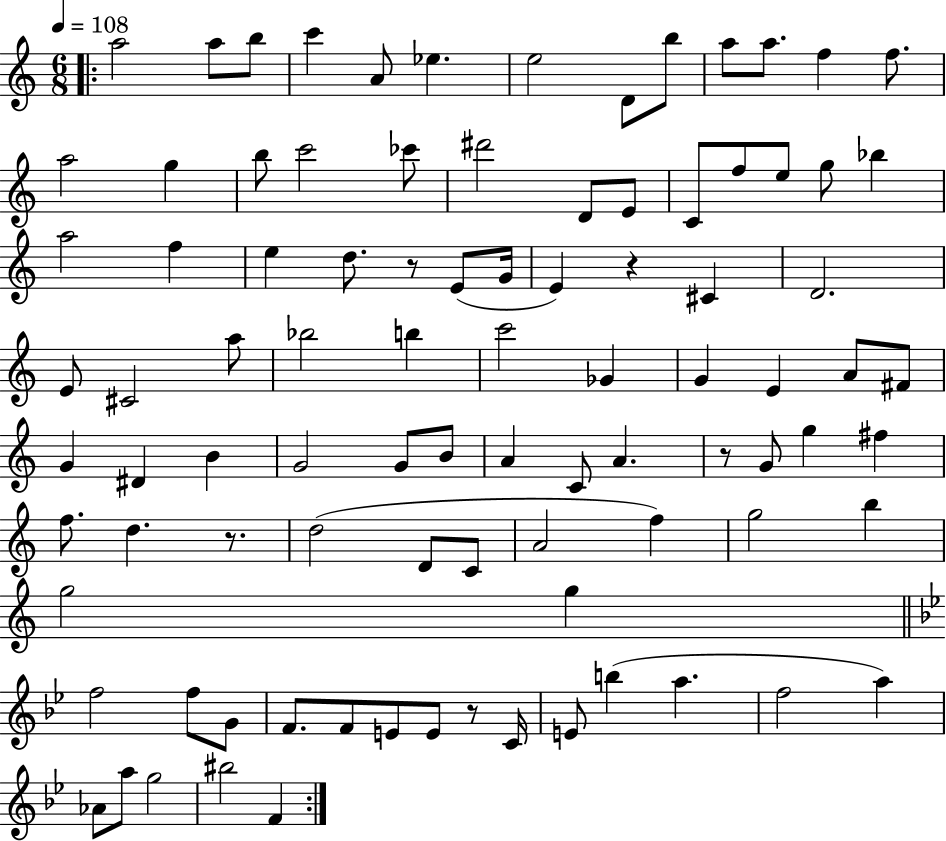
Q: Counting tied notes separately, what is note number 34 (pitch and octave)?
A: C#4